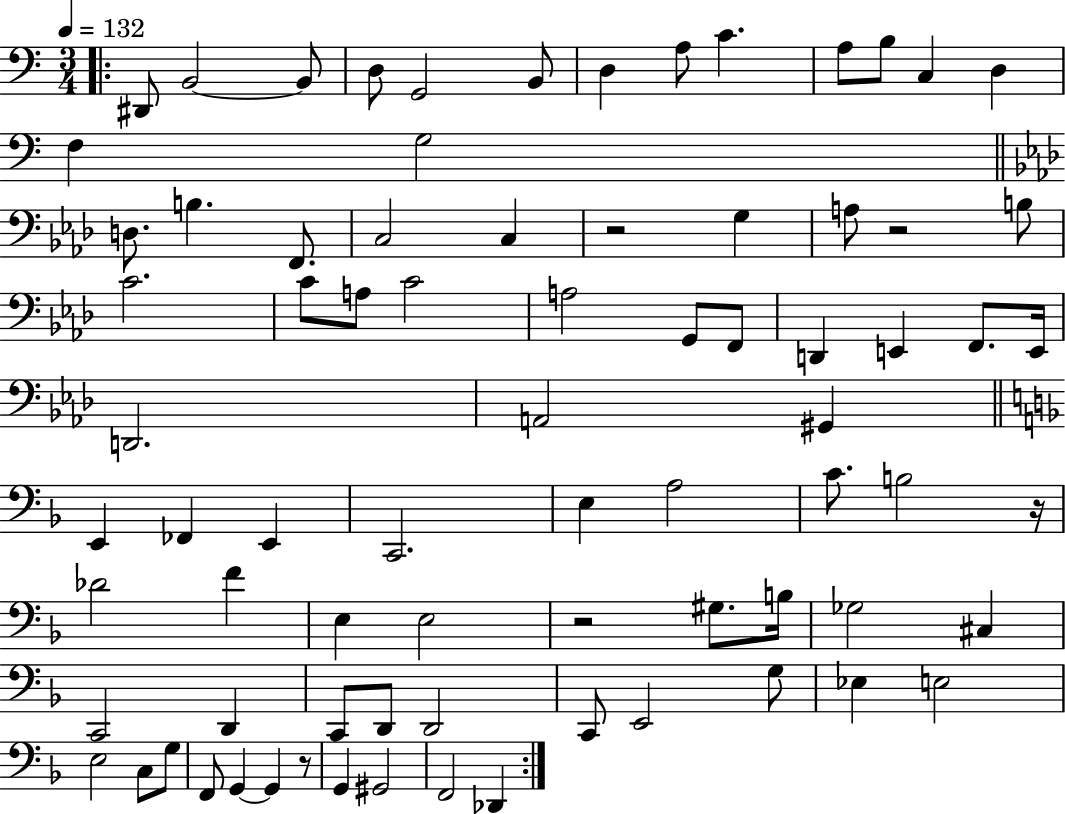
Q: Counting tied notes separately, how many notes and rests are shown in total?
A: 78